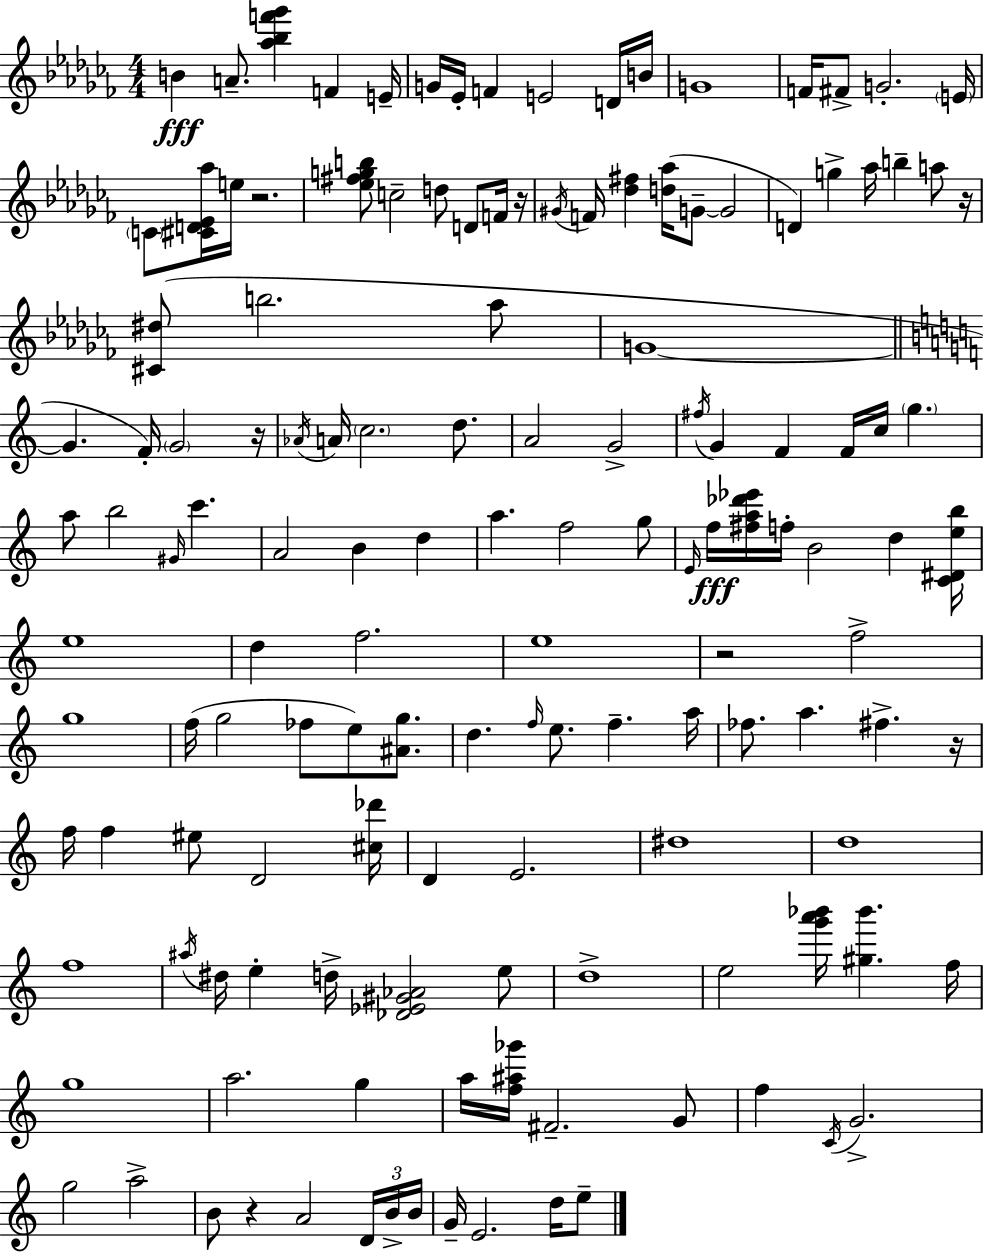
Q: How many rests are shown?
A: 7